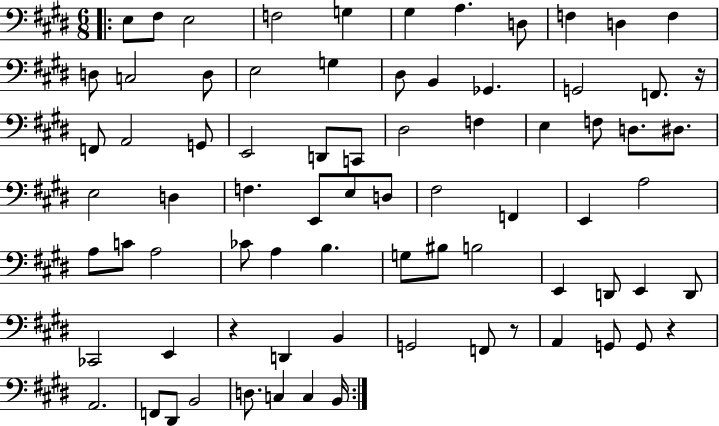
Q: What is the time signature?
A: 6/8